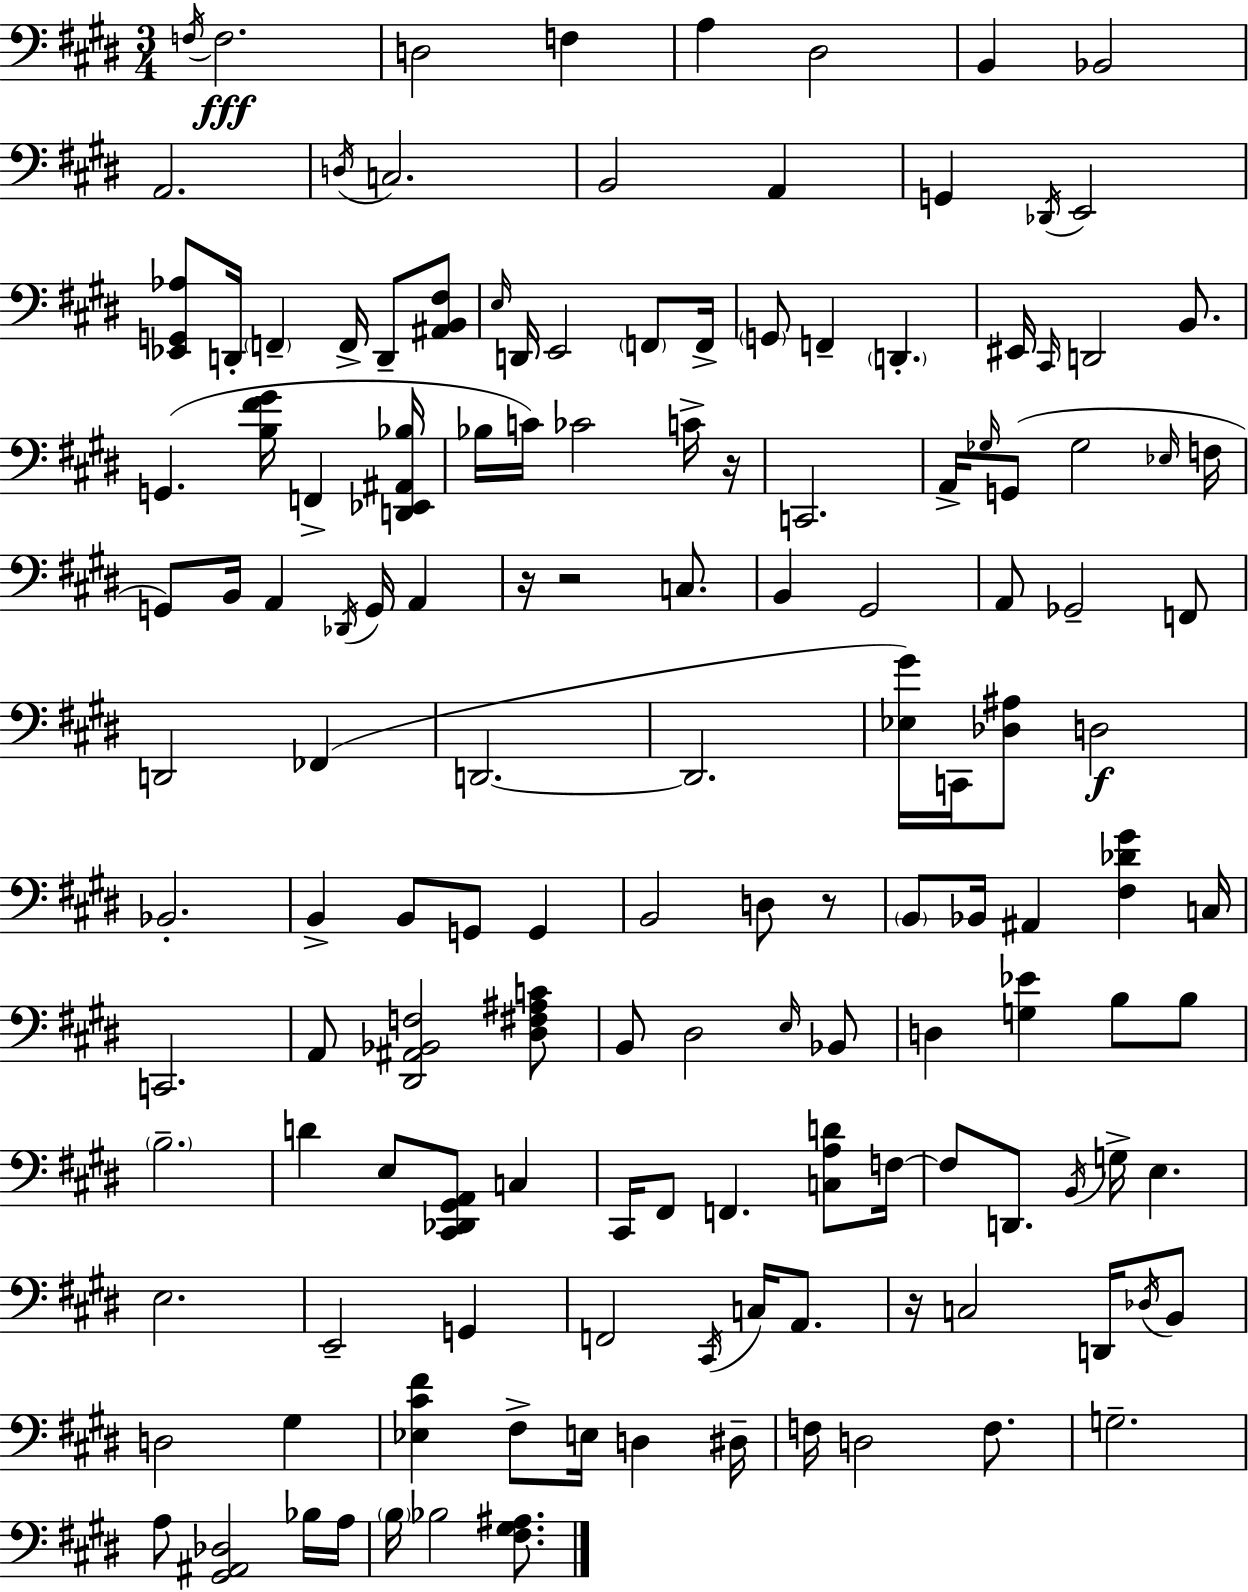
X:1
T:
M:3/4
L:1/8
K:E clef=bass
{/=F,/2} !fff!=F,6 | =D,4 =F,2 | A,2 D,4 | B,,2 _B,,4 |
A,,6 | {/=D,/2} =C,6 | B,,4 A,,2 | =G,,2 {/_D,,/2} E,,4 |
[_E,,=G,,_A,] .=D,,/2 !tenuto!=F,,2 !accent!=F,,/2 !tenuto!=D,, [^A,,B,,^F,] | {E,/2} =D,,/2 E,,4 =F,, !accent!=F,,/2 | =G,, !tenuto!=F,,2 .=D,,3 | ^E,,/2 {C,,/2} =D,,4 B,,3/2 |
(=G,,3 [B,F^G]/2 !accent!=F,,2 [=D,,_E,,^A,,_B,]/2 | _B,/2 =C/2) _C4 !accent!=C/2 z/2 | =C,,6 | !accent!A,,/2 {_G,/2} (=G,, _G,4 {_E,/2} =F,/2 |
=G,,) B,,/2 A,,2 {/_D,,/2} =G,,/2 A,,2 | z/2 z4 =C,3/2 | B,,2 G,,4 | A,, !tenuto!_G,,4 =F,, |
=D,,4 (_F,,2 | =D,,6- | =D,,6 | [_E,G]/2) =C,,/2 [_D,^A,] !f!=D,4 |
._B,,6 | !accent!B,,2 B,, =G,, =G,,2 | B,,4 =D, z | B,, _B,,/2 ^A,,2 [F,_DG]2 =C,/2 |
=C,,6 | A,, [D,,^A,,_B,,=F,]4 [D,^F,^A,=C] | B,, D,4 {E,/2} _B,, | =D,2 [=G,_E]2 B, B, |
!tenuto!B,6 | =D2 E, [C,,_D,,G,,A,,] =C,2 | C,,/2 F,, =F,,3 [=C,A,=D] =F,/2- | =F, =D,,3/2 {/B,,/2} !accent!=G,/2 E,3 |
E,6 | !tenuto!E,,4 =G,,2 | =F,,4 {/C,,/2} =C,/2 A,,3/2 | z/2 =C,4 =D,,/2 {/_D,/2} B,, |
=D,4 G,2 | [_E,CF]2 !accent!F, =E,/2 =D,2 !tenuto!^D,/2 | =F,/2 =D,4 =F,3/2 | !tenuto!=G,6 |
A, [G,,^A,,_D,]4 _B,/2 =A,/2 | B,/2 _B,4 [F,G,^A,]3/2 |]